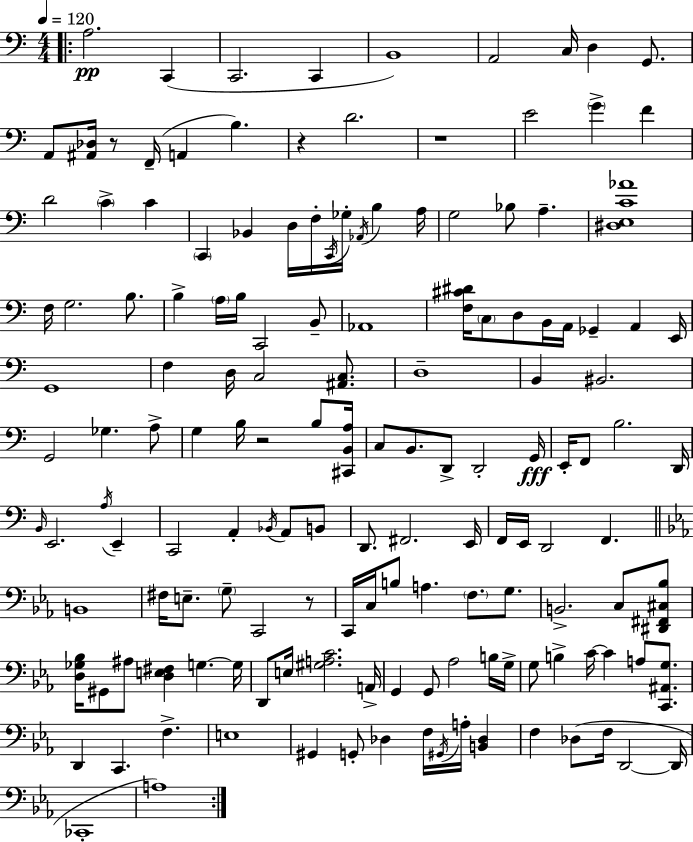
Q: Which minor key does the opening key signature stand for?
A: A minor